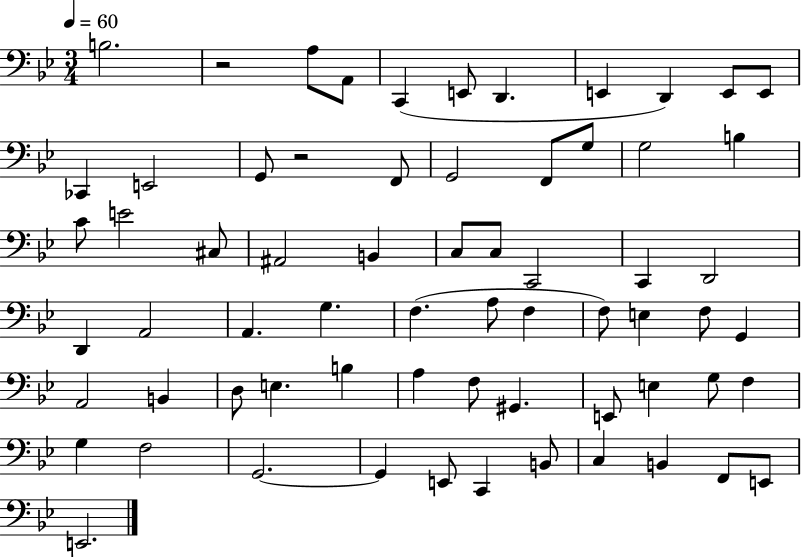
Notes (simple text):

B3/h. R/h A3/e A2/e C2/q E2/e D2/q. E2/q D2/q E2/e E2/e Cb2/q E2/h G2/e R/h F2/e G2/h F2/e G3/e G3/h B3/q C4/e E4/h C#3/e A#2/h B2/q C3/e C3/e C2/h C2/q D2/h D2/q A2/h A2/q. G3/q. F3/q. A3/e F3/q F3/e E3/q F3/e G2/q A2/h B2/q D3/e E3/q. B3/q A3/q F3/e G#2/q. E2/e E3/q G3/e F3/q G3/q F3/h G2/h. G2/q E2/e C2/q B2/e C3/q B2/q F2/e E2/e E2/h.